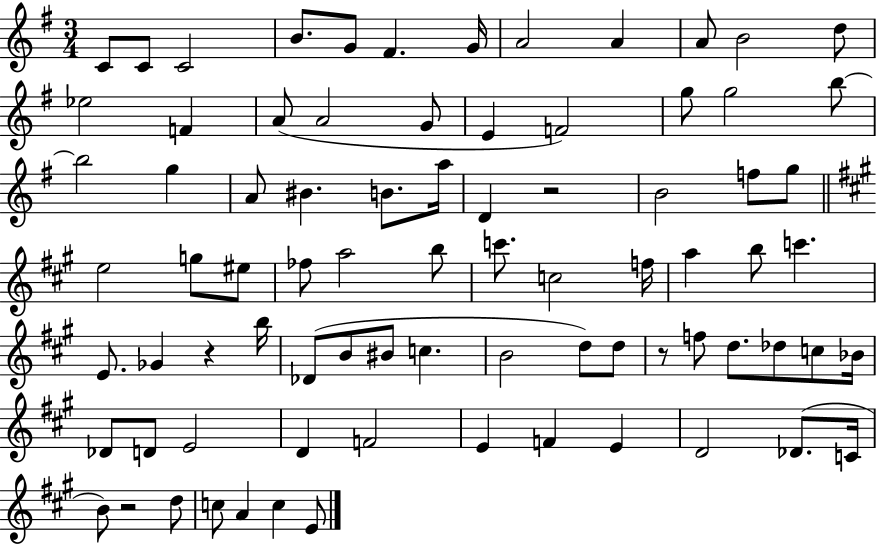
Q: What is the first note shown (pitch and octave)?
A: C4